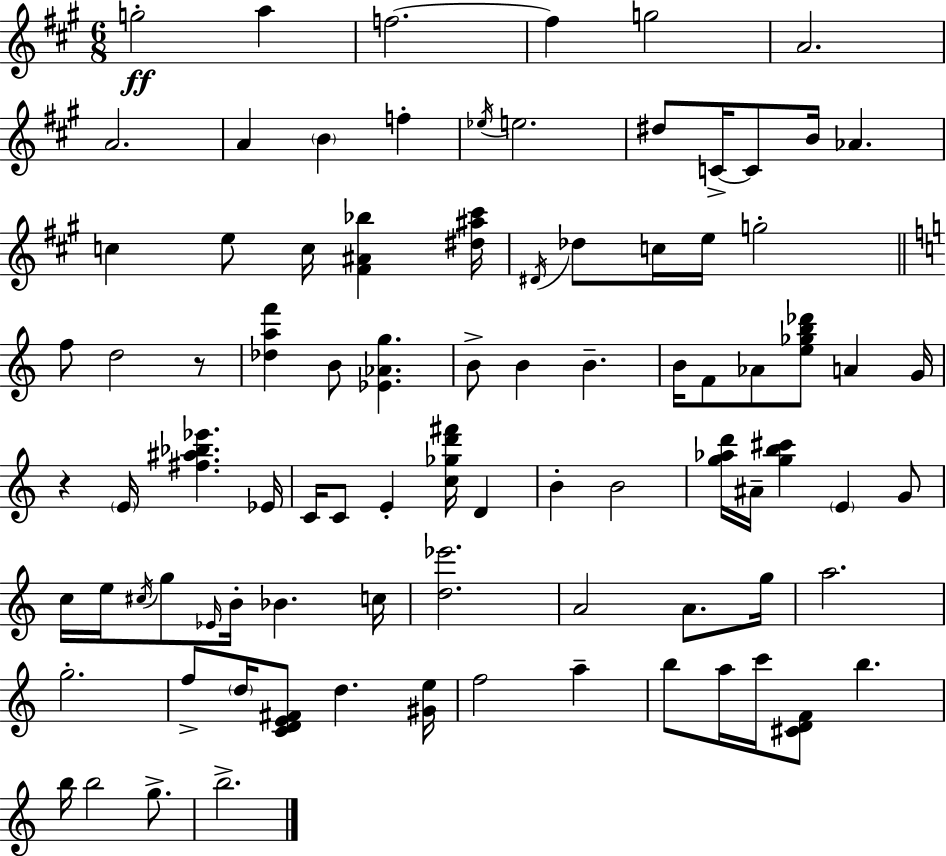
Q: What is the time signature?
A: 6/8